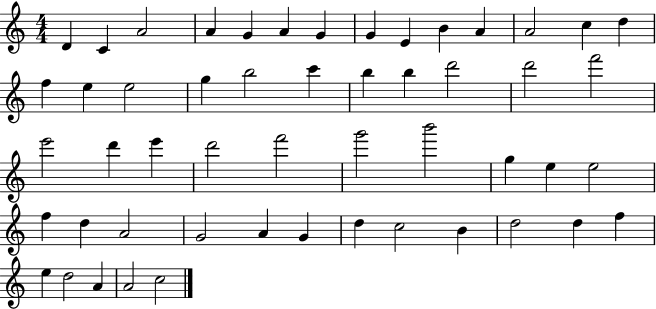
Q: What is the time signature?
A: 4/4